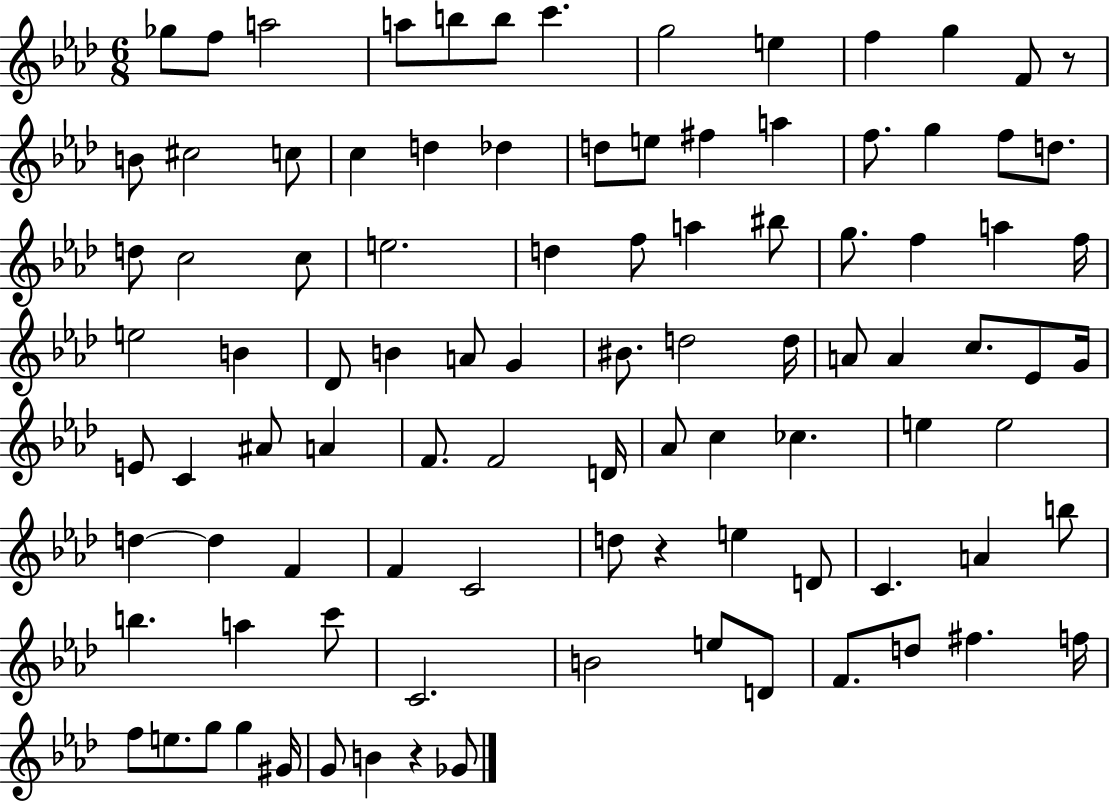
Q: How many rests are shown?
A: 3